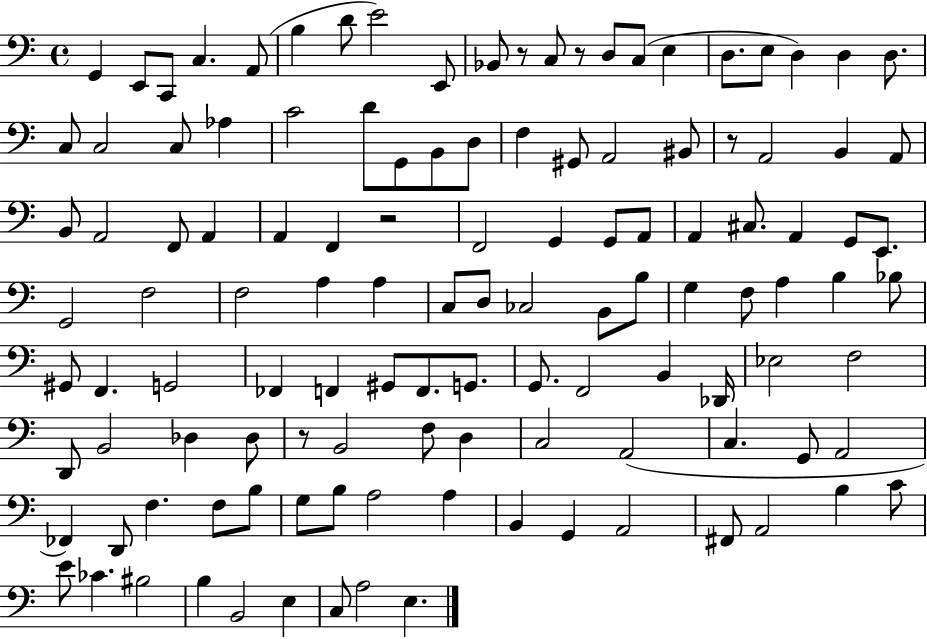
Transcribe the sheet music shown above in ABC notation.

X:1
T:
M:C
L:1/8
K:C clef=bass
G,,2 E,, C,, C,3 (A,, | B,2 D E4) E,, | _B,, z C, z D, (C, E,2 | D,3/2 E, D,2) D,2 D,3/2 |
C, C,4 C, _A,2 | C4 D G,, B,, D, | F,2 ^G,, A,,4 ^B,, | z A,,4 B,,2 A,, |
B,, A,,4 F,, A,,2 | A,,2 F,,2 z4 | F,,4 G,,2 G,, A,, | A,,2 ^C,3/2 A,,2 G,, E,,3/2 |
G,,4 F,4 | F,4 A,2 A,2 | C, D, _C,4 B,, B, | G,2 F, A,2 B,2 _B, |
^G,, F,,3 =G,,4 | _F,,2 =F,,2 ^G,, =F,,3/2 =G,,3/2 | G,,3/2 F,,4 B,,2 _D,,/2 | _E,4 F,4 |
D,, B,,4 _D,2 _D, | z B,,4 F, D,2 | C,4 (A,,4 | C,3 G,, A,,4 |
_F,,2) D,, =F,3 =F, B, | G, B, A,4 A,2 | B,,2 G,,2 A,,4 | ^F,, A,,4 B,2 C |
E _C3 ^B,4 | B,2 B,,4 E,2 | C, A,4 E,3 |]